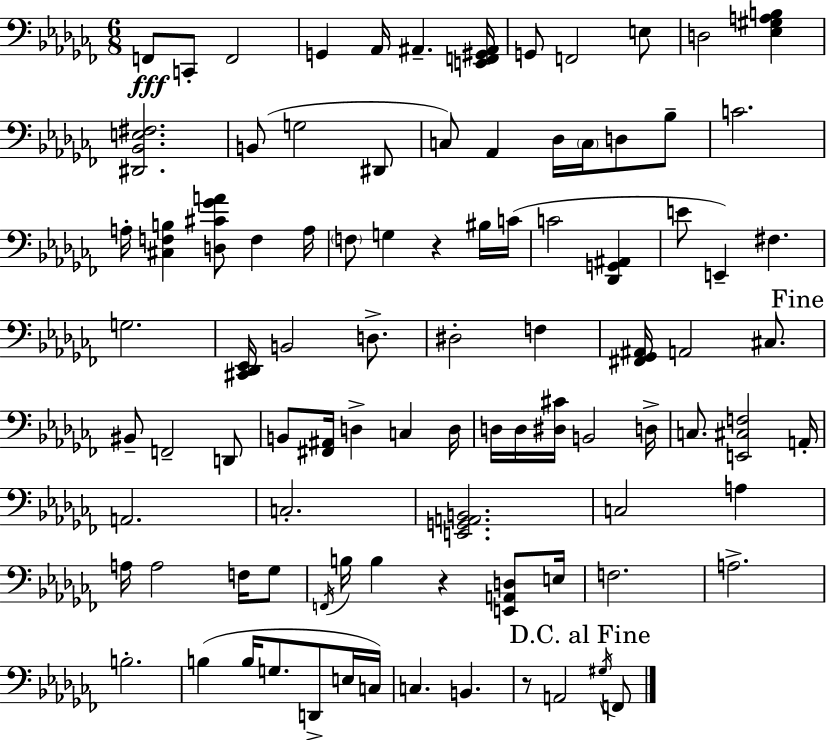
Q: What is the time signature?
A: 6/8